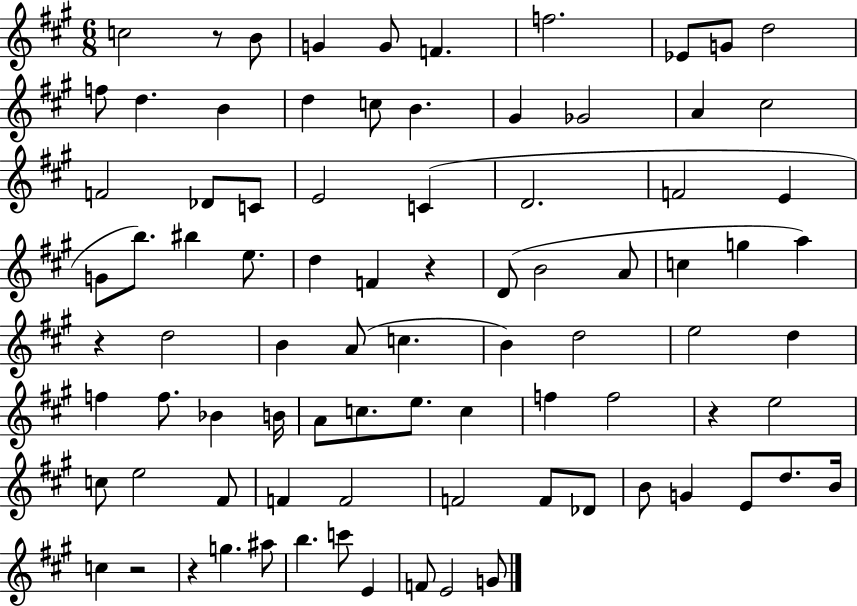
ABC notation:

X:1
T:
M:6/8
L:1/8
K:A
=c4 z B | =G2 =G =F3 | =f6 | _E =G d4 |
=f d3 B2 | d2 =c B3 | G2 _G4 | A2 c4 |
=F4 _D =C | E4 (=C2 | D6 | =F4 E2 |
=G b3/2) ^b2 e3/2 | d2 =F2 z2 | (D B4 A | =c2 =g2 a2) |
z2 d4 | B2 (A =c3 | B2) d4 | e4 d2 |
=f2 =f3/2 _B2 =B/2 | A =c3/2 e3/2 =c2 | =f2 =f4 | z2 e4 |
=c e4 F | =F2 =F4 | =F4 =F _D | B =G2 E d3/2 B/2 |
=c2 z4 | z2 =g3 ^a | b3 =c' E2 | =F E4 =G |]